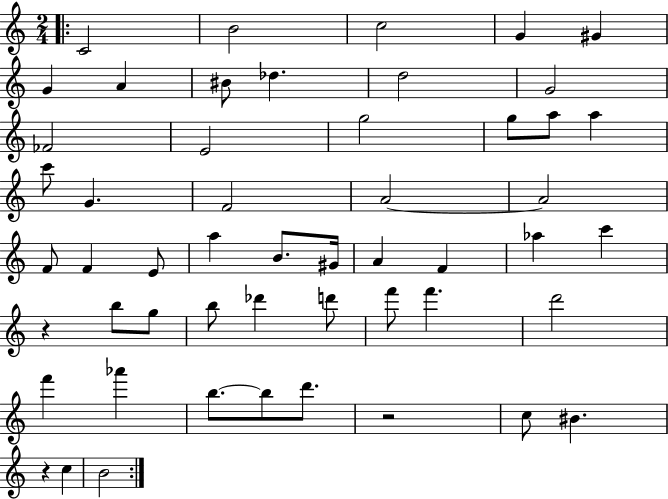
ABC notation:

X:1
T:
M:2/4
L:1/8
K:C
|: C4 | B4 | c4 | G2 ^G2 |
G2 A2 | ^B _d3 | d4 | G4 |
_F4 | E4 | g4 | g a a2 |
c' G3 | F4 | A4- | A4 |
F F2 E | a2 B3/2 ^G/2 | A2 F2 | _a2 c'2 |
z2 b g | b _d'2 =d' | f' f'3 | d'4 |
f'2 _a'2 | b3/2- b d'3/2 | z4 | c ^B3 |
z2 c2 | B4 :|